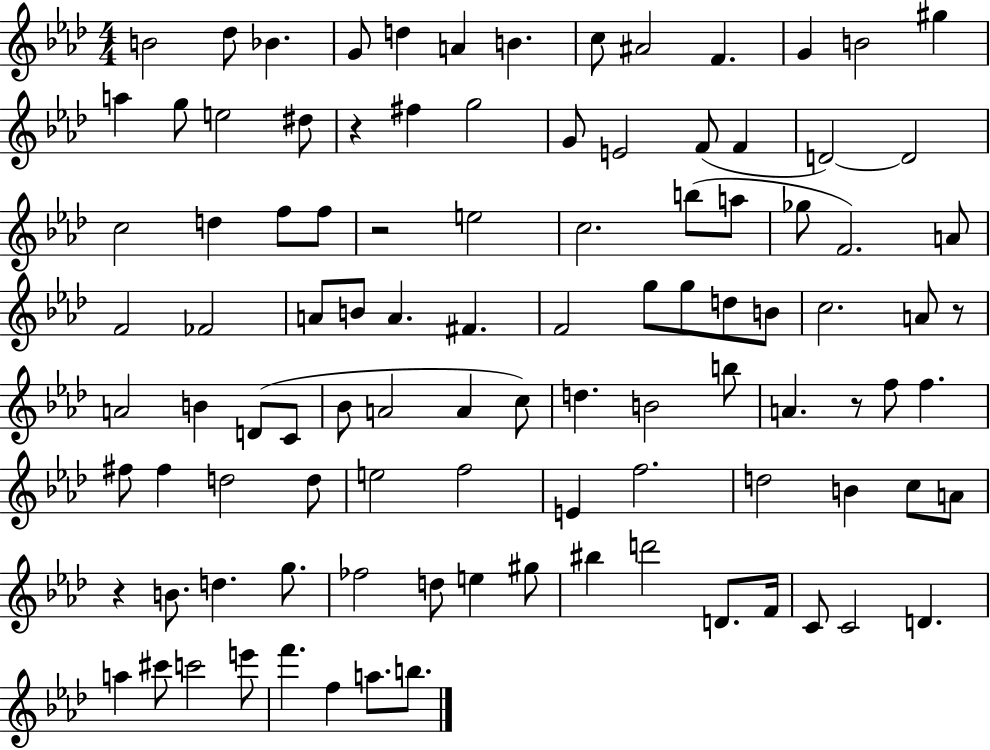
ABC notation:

X:1
T:
M:4/4
L:1/8
K:Ab
=B4 d _B3 | G =d2 =A2 =B3 | c ^A4 F3 | G2 =B4 ^g2 |
=a2 g =e4 ^d | z2 ^f2 g4 | G =E4 (F F2 | =D4-) =D4 |
c4 =d2 f f | z4 =e4 | c6 (=b =a | _g F6) =A |
F4 _F4 | =A =B =A3 ^F3 | F4 g g =d =B | c6 =A z |
=A4 =B2 (=D C | B =A4 =A2 c) | =d3 =B4 =b | =A3 z f f3 |
^f ^f2 =d4 =d | =e4 f4 | =E2 f6 | =d4 =B2 c =A |
z2 =B3/2 =d3 g3/2 | _f4 =d =e2 ^g | ^b2 =d'4 =D3/2 F/2 | C C4 =D3 |
=a2 ^c' =c'4 =e' | f'3 f2 =a3/2 =b3/2 |]